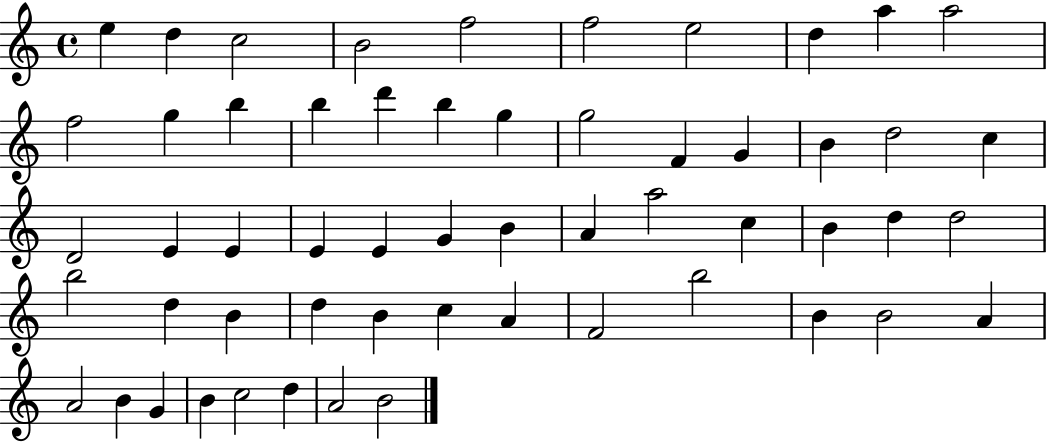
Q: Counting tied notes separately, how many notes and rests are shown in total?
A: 56